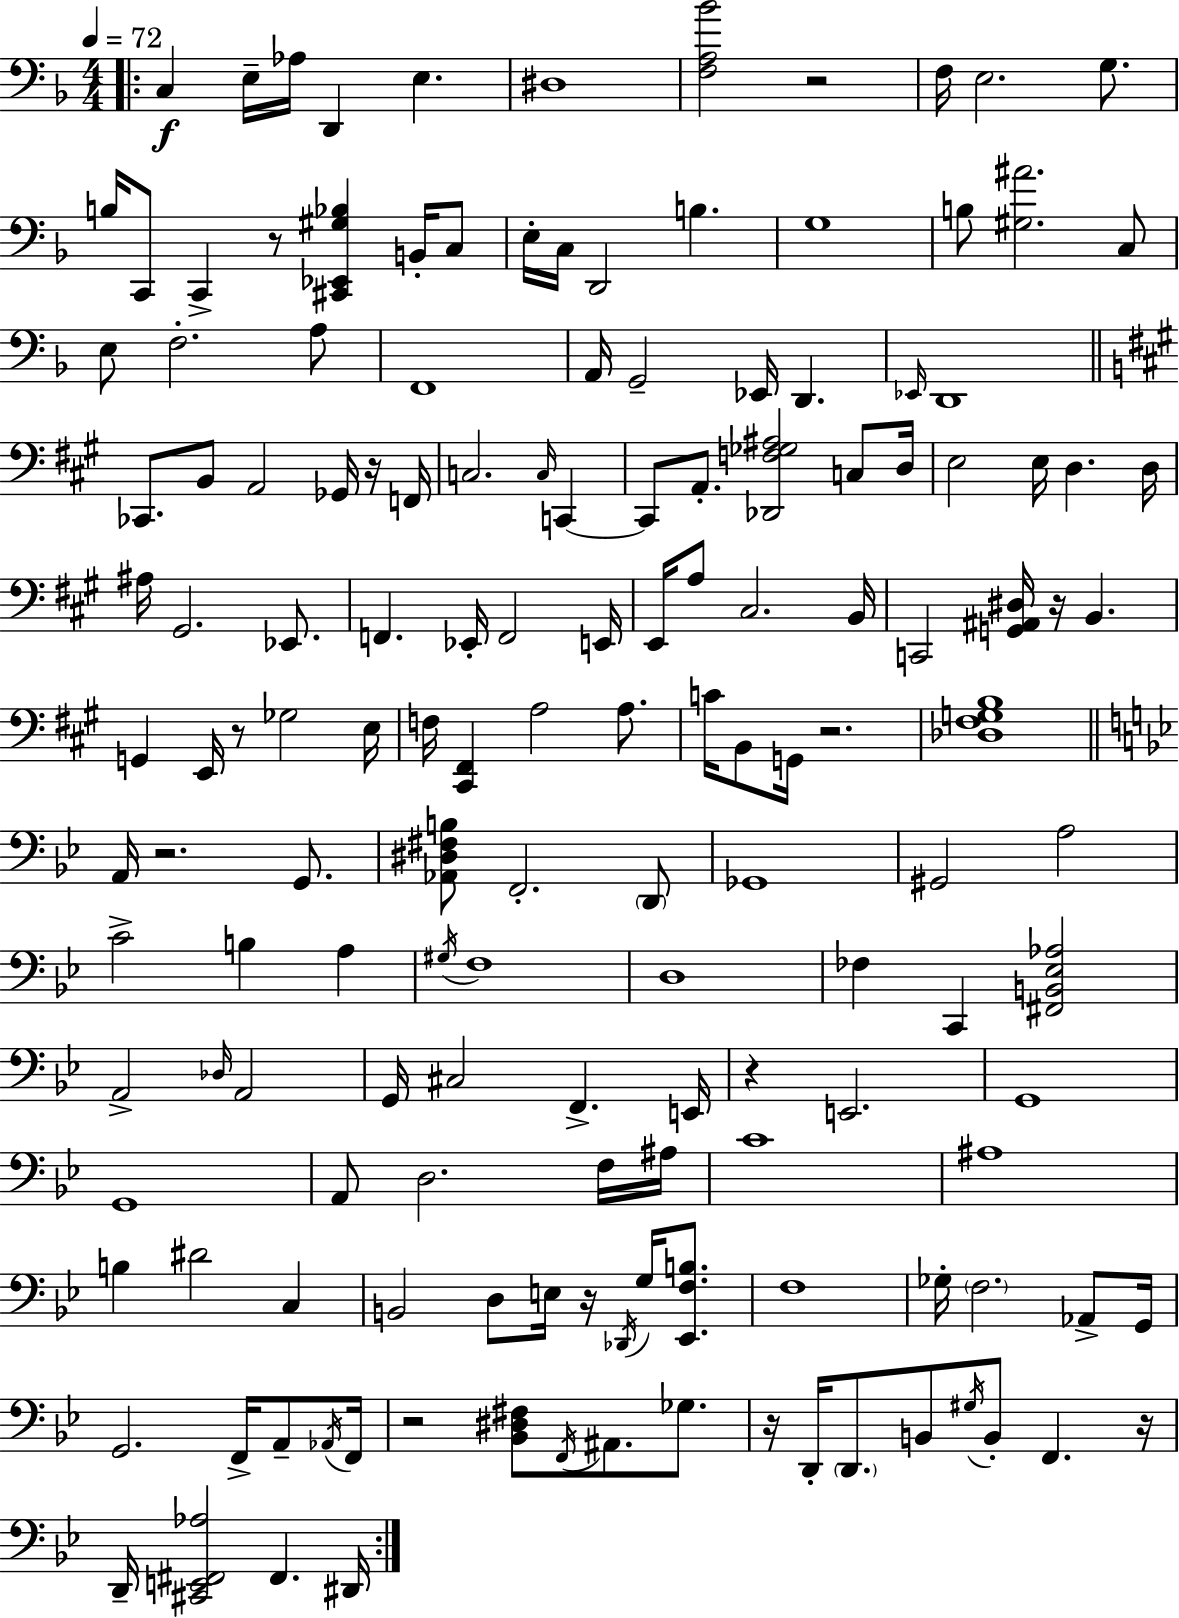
{
  \clef bass
  \numericTimeSignature
  \time 4/4
  \key f \major
  \tempo 4 = 72
  \repeat volta 2 { \bar ".|:" c4\f e16-- aes16 d,4 e4. | dis1 | <f a bes'>2 r2 | f16 e2. g8. | \break b16 c,8 c,4-> r8 <cis, ees, gis bes>4 b,16-. c8 | e16-. c16 d,2 b4. | g1 | b8 <gis ais'>2. c8 | \break e8 f2.-. a8 | f,1 | a,16 g,2-- ees,16 d,4. | \grace { ees,16 } d,1 | \break \bar "||" \break \key a \major ces,8. b,8 a,2 ges,16 r16 f,16 | c2. \grace { c16 } c,4~ | c,8 a,8.-. <des, f ges ais>2 c8 d16 | e2 e16 d4. d16 | \break ais16 gis,2. ees,8. | f,4. ees,16-. f,2 e,16 | e,16 a8 cis2. b,16 | c,2 <g, ais, dis>16 r16 b,4. | \break g,4 e,16 r8 ges2 e16 | f16 <cis, fis,>4 a2 a8. | c'16 b,8 g,16 r2. | <des fis g b>1 | \break \bar "||" \break \key bes \major a,16 r2. g,8. | <aes, dis fis b>8 f,2.-. \parenthesize d,8 | ges,1 | gis,2 a2 | \break c'2-> b4 a4 | \acciaccatura { gis16 } f1 | d1 | fes4 c,4 <fis, b, ees aes>2 | \break a,2-> \grace { des16 } a,2 | g,16 cis2 f,4.-> e,16 | r4 e,2. | g,1 | \break g,1 | a,8 d2. f16 ais16 | c'1 | ais1 | \break b4 dis'2 c4 | b,2 d8 e16 r16 \acciaccatura { des,16 } g16 <ees, f b>8. | f1 | ges16-. \parenthesize f2. aes,8-> g,16 | \break g,2. f,16-> a,8-- \acciaccatura { aes,16 } f,16 | r2 <bes, dis fis>8 \acciaccatura { f,16 } ais,8. ges8. | r16 d,16-. \parenthesize d,8. b,8 \acciaccatura { gis16 } b,8-. f,4. r16 | d,16-- <cis, e, fis, aes>2 fis,4. dis,16 | \break }
}